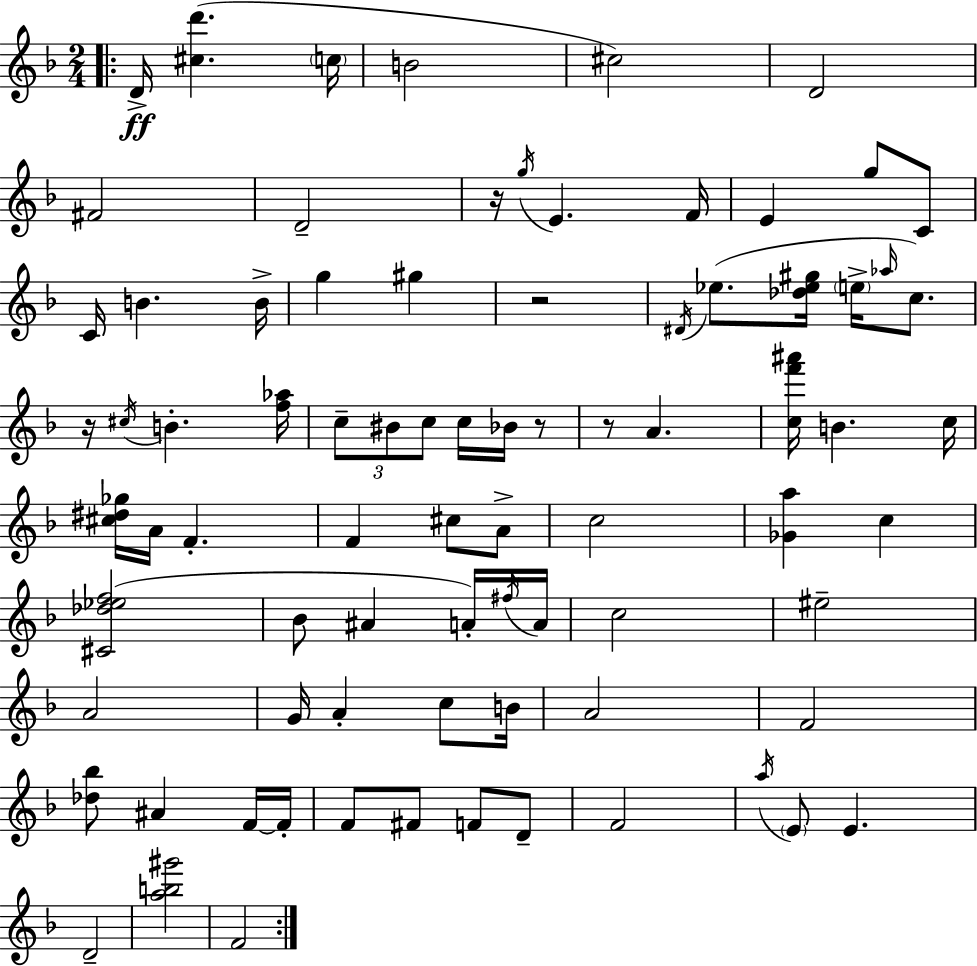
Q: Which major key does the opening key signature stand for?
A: F major